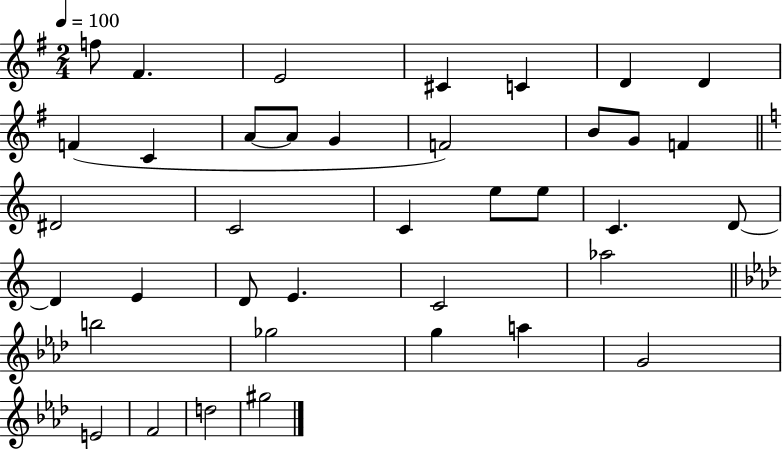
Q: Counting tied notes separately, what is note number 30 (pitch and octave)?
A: B5